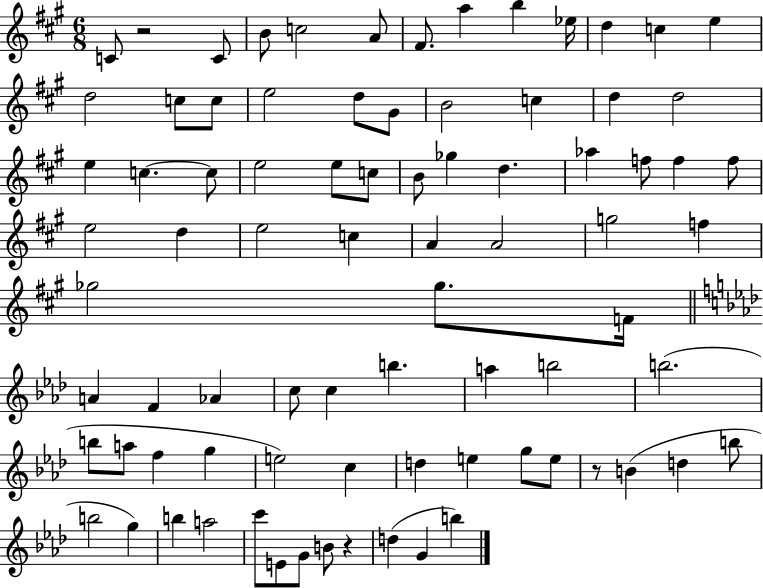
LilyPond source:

{
  \clef treble
  \numericTimeSignature
  \time 6/8
  \key a \major
  c'8 r2 c'8 | b'8 c''2 a'8 | fis'8. a''4 b''4 ees''16 | d''4 c''4 e''4 | \break d''2 c''8 c''8 | e''2 d''8 gis'8 | b'2 c''4 | d''4 d''2 | \break e''4 c''4.~ c''8 | e''2 e''8 c''8 | b'8 ges''4 d''4. | aes''4 f''8 f''4 f''8 | \break e''2 d''4 | e''2 c''4 | a'4 a'2 | g''2 f''4 | \break ges''2 ges''8. f'16 | \bar "||" \break \key f \minor a'4 f'4 aes'4 | c''8 c''4 b''4. | a''4 b''2 | b''2.( | \break b''8 a''8 f''4 g''4 | e''2) c''4 | d''4 e''4 g''8 e''8 | r8 b'4( d''4 b''8 | \break b''2 g''4) | b''4 a''2 | c'''8 e'8 g'8 b'8 r4 | d''4( g'4 b''4) | \break \bar "|."
}